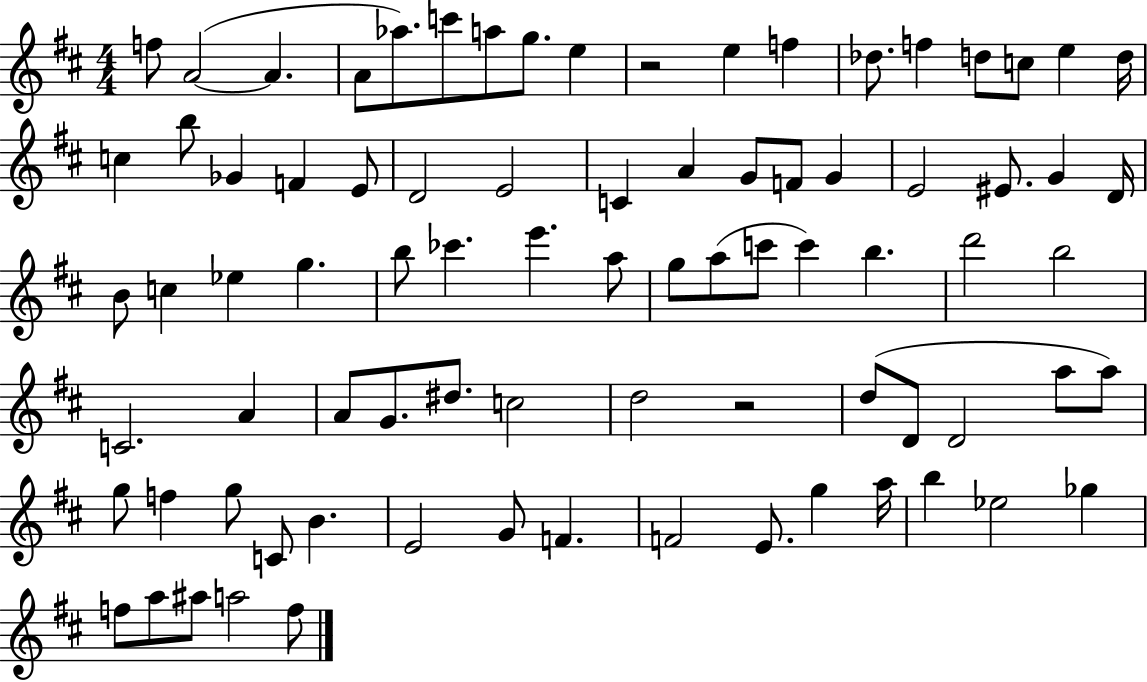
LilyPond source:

{
  \clef treble
  \numericTimeSignature
  \time 4/4
  \key d \major
  f''8 a'2~( a'4. | a'8 aes''8.) c'''8 a''8 g''8. e''4 | r2 e''4 f''4 | des''8. f''4 d''8 c''8 e''4 d''16 | \break c''4 b''8 ges'4 f'4 e'8 | d'2 e'2 | c'4 a'4 g'8 f'8 g'4 | e'2 eis'8. g'4 d'16 | \break b'8 c''4 ees''4 g''4. | b''8 ces'''4. e'''4. a''8 | g''8 a''8( c'''8 c'''4) b''4. | d'''2 b''2 | \break c'2. a'4 | a'8 g'8. dis''8. c''2 | d''2 r2 | d''8( d'8 d'2 a''8 a''8) | \break g''8 f''4 g''8 c'8 b'4. | e'2 g'8 f'4. | f'2 e'8. g''4 a''16 | b''4 ees''2 ges''4 | \break f''8 a''8 ais''8 a''2 f''8 | \bar "|."
}